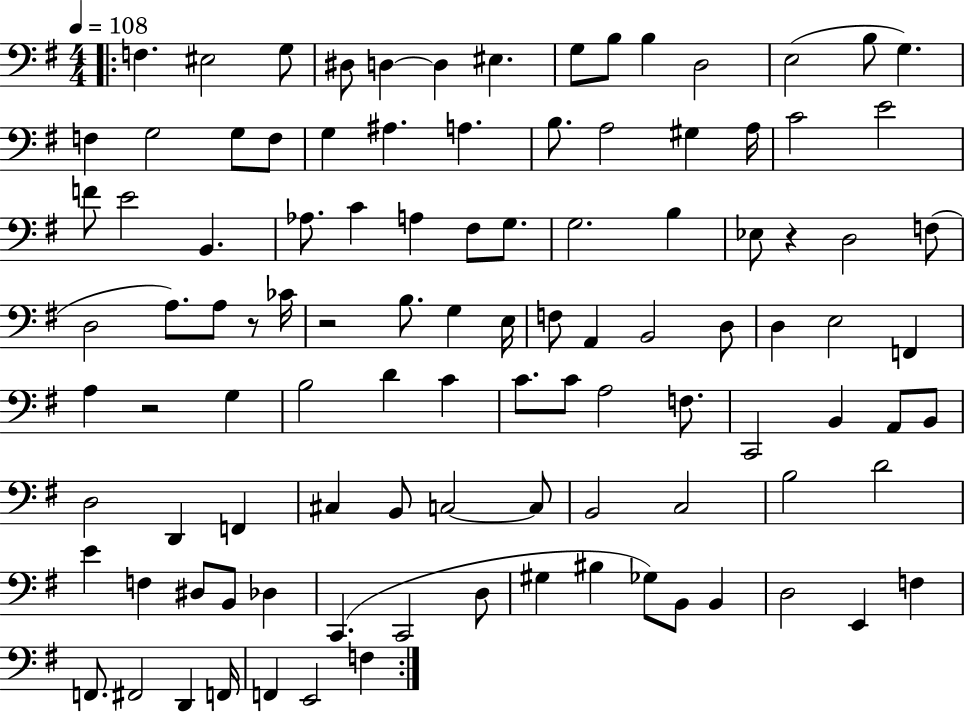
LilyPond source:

{
  \clef bass
  \numericTimeSignature
  \time 4/4
  \key g \major
  \tempo 4 = 108
  \repeat volta 2 { \bar ".|:" f4. eis2 g8 | dis8 d4~ d4 eis4. | g8 b8 b4 d2 | e2( b8 g4.) | \break f4 g2 g8 f8 | g4 ais4. a4. | b8. a2 gis4 a16 | c'2 e'2 | \break f'8 e'2 b,4. | aes8. c'4 a4 fis8 g8. | g2. b4 | ees8 r4 d2 f8( | \break d2 a8.) a8 r8 ces'16 | r2 b8. g4 e16 | f8 a,4 b,2 d8 | d4 e2 f,4 | \break a4 r2 g4 | b2 d'4 c'4 | c'8. c'8 a2 f8. | c,2 b,4 a,8 b,8 | \break d2 d,4 f,4 | cis4 b,8 c2~ c8 | b,2 c2 | b2 d'2 | \break e'4 f4 dis8 b,8 des4 | c,4.( c,2 d8 | gis4 bis4 ges8) b,8 b,4 | d2 e,4 f4 | \break f,8. fis,2 d,4 f,16 | f,4 e,2 f4 | }
}